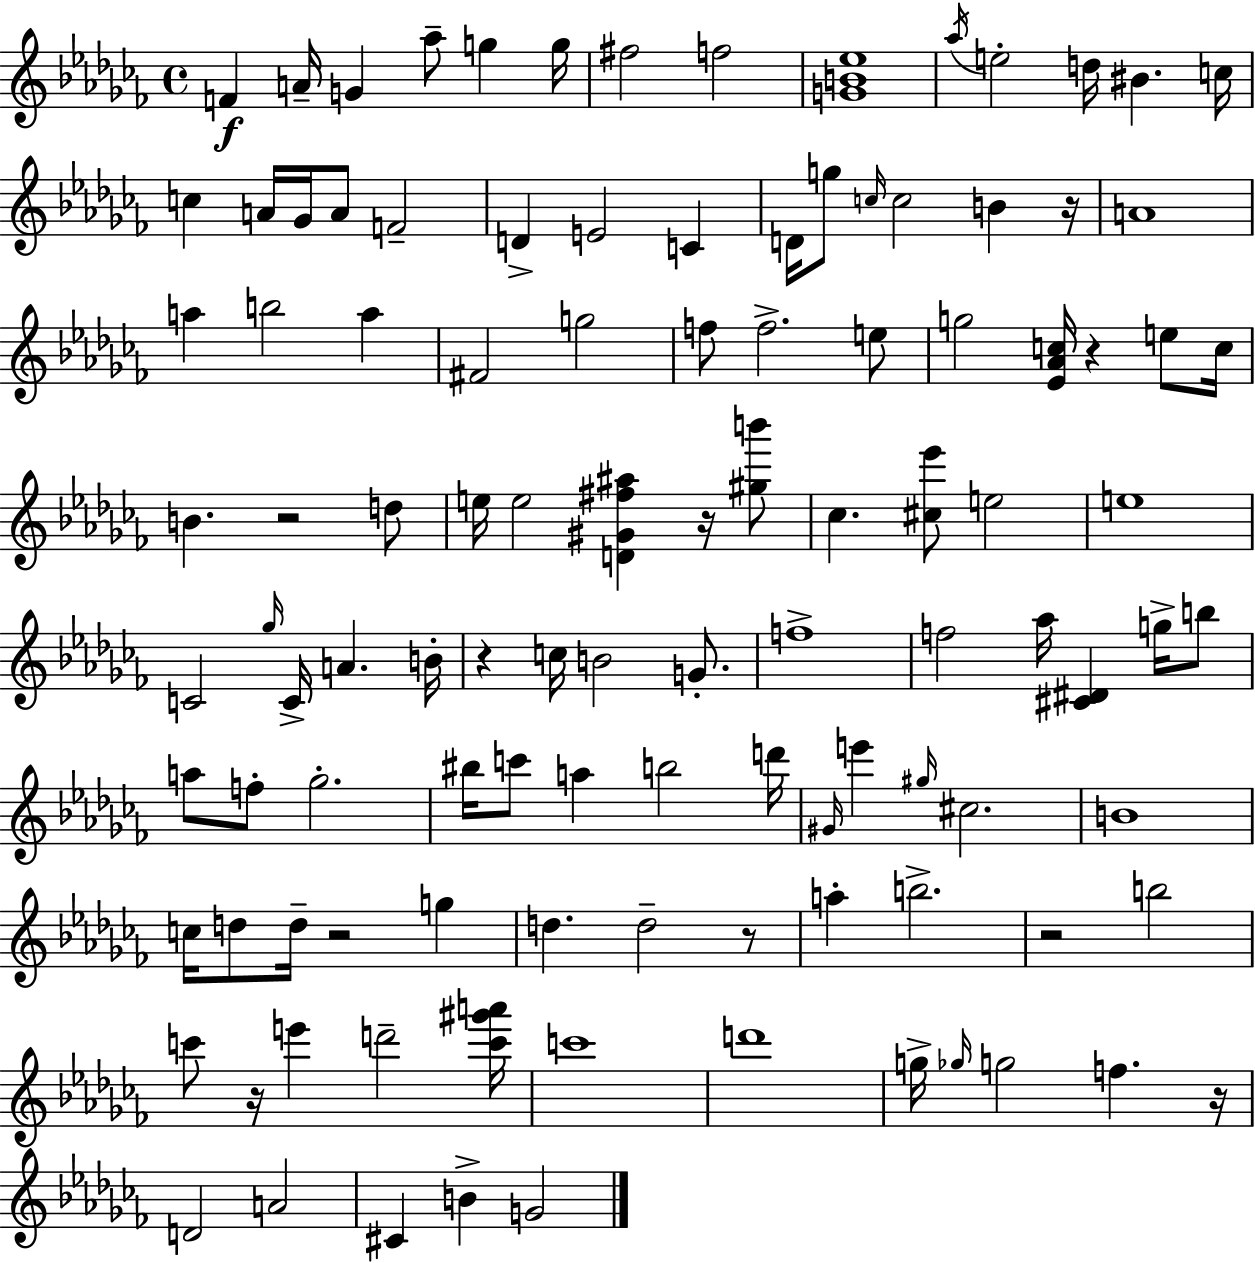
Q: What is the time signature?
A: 4/4